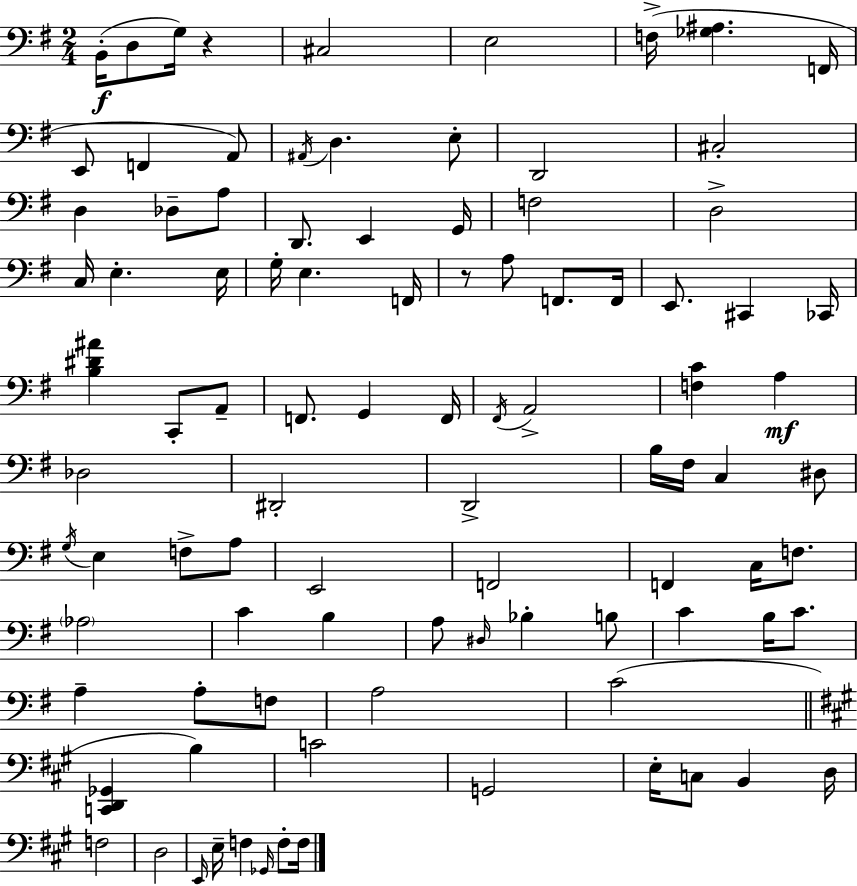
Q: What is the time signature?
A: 2/4